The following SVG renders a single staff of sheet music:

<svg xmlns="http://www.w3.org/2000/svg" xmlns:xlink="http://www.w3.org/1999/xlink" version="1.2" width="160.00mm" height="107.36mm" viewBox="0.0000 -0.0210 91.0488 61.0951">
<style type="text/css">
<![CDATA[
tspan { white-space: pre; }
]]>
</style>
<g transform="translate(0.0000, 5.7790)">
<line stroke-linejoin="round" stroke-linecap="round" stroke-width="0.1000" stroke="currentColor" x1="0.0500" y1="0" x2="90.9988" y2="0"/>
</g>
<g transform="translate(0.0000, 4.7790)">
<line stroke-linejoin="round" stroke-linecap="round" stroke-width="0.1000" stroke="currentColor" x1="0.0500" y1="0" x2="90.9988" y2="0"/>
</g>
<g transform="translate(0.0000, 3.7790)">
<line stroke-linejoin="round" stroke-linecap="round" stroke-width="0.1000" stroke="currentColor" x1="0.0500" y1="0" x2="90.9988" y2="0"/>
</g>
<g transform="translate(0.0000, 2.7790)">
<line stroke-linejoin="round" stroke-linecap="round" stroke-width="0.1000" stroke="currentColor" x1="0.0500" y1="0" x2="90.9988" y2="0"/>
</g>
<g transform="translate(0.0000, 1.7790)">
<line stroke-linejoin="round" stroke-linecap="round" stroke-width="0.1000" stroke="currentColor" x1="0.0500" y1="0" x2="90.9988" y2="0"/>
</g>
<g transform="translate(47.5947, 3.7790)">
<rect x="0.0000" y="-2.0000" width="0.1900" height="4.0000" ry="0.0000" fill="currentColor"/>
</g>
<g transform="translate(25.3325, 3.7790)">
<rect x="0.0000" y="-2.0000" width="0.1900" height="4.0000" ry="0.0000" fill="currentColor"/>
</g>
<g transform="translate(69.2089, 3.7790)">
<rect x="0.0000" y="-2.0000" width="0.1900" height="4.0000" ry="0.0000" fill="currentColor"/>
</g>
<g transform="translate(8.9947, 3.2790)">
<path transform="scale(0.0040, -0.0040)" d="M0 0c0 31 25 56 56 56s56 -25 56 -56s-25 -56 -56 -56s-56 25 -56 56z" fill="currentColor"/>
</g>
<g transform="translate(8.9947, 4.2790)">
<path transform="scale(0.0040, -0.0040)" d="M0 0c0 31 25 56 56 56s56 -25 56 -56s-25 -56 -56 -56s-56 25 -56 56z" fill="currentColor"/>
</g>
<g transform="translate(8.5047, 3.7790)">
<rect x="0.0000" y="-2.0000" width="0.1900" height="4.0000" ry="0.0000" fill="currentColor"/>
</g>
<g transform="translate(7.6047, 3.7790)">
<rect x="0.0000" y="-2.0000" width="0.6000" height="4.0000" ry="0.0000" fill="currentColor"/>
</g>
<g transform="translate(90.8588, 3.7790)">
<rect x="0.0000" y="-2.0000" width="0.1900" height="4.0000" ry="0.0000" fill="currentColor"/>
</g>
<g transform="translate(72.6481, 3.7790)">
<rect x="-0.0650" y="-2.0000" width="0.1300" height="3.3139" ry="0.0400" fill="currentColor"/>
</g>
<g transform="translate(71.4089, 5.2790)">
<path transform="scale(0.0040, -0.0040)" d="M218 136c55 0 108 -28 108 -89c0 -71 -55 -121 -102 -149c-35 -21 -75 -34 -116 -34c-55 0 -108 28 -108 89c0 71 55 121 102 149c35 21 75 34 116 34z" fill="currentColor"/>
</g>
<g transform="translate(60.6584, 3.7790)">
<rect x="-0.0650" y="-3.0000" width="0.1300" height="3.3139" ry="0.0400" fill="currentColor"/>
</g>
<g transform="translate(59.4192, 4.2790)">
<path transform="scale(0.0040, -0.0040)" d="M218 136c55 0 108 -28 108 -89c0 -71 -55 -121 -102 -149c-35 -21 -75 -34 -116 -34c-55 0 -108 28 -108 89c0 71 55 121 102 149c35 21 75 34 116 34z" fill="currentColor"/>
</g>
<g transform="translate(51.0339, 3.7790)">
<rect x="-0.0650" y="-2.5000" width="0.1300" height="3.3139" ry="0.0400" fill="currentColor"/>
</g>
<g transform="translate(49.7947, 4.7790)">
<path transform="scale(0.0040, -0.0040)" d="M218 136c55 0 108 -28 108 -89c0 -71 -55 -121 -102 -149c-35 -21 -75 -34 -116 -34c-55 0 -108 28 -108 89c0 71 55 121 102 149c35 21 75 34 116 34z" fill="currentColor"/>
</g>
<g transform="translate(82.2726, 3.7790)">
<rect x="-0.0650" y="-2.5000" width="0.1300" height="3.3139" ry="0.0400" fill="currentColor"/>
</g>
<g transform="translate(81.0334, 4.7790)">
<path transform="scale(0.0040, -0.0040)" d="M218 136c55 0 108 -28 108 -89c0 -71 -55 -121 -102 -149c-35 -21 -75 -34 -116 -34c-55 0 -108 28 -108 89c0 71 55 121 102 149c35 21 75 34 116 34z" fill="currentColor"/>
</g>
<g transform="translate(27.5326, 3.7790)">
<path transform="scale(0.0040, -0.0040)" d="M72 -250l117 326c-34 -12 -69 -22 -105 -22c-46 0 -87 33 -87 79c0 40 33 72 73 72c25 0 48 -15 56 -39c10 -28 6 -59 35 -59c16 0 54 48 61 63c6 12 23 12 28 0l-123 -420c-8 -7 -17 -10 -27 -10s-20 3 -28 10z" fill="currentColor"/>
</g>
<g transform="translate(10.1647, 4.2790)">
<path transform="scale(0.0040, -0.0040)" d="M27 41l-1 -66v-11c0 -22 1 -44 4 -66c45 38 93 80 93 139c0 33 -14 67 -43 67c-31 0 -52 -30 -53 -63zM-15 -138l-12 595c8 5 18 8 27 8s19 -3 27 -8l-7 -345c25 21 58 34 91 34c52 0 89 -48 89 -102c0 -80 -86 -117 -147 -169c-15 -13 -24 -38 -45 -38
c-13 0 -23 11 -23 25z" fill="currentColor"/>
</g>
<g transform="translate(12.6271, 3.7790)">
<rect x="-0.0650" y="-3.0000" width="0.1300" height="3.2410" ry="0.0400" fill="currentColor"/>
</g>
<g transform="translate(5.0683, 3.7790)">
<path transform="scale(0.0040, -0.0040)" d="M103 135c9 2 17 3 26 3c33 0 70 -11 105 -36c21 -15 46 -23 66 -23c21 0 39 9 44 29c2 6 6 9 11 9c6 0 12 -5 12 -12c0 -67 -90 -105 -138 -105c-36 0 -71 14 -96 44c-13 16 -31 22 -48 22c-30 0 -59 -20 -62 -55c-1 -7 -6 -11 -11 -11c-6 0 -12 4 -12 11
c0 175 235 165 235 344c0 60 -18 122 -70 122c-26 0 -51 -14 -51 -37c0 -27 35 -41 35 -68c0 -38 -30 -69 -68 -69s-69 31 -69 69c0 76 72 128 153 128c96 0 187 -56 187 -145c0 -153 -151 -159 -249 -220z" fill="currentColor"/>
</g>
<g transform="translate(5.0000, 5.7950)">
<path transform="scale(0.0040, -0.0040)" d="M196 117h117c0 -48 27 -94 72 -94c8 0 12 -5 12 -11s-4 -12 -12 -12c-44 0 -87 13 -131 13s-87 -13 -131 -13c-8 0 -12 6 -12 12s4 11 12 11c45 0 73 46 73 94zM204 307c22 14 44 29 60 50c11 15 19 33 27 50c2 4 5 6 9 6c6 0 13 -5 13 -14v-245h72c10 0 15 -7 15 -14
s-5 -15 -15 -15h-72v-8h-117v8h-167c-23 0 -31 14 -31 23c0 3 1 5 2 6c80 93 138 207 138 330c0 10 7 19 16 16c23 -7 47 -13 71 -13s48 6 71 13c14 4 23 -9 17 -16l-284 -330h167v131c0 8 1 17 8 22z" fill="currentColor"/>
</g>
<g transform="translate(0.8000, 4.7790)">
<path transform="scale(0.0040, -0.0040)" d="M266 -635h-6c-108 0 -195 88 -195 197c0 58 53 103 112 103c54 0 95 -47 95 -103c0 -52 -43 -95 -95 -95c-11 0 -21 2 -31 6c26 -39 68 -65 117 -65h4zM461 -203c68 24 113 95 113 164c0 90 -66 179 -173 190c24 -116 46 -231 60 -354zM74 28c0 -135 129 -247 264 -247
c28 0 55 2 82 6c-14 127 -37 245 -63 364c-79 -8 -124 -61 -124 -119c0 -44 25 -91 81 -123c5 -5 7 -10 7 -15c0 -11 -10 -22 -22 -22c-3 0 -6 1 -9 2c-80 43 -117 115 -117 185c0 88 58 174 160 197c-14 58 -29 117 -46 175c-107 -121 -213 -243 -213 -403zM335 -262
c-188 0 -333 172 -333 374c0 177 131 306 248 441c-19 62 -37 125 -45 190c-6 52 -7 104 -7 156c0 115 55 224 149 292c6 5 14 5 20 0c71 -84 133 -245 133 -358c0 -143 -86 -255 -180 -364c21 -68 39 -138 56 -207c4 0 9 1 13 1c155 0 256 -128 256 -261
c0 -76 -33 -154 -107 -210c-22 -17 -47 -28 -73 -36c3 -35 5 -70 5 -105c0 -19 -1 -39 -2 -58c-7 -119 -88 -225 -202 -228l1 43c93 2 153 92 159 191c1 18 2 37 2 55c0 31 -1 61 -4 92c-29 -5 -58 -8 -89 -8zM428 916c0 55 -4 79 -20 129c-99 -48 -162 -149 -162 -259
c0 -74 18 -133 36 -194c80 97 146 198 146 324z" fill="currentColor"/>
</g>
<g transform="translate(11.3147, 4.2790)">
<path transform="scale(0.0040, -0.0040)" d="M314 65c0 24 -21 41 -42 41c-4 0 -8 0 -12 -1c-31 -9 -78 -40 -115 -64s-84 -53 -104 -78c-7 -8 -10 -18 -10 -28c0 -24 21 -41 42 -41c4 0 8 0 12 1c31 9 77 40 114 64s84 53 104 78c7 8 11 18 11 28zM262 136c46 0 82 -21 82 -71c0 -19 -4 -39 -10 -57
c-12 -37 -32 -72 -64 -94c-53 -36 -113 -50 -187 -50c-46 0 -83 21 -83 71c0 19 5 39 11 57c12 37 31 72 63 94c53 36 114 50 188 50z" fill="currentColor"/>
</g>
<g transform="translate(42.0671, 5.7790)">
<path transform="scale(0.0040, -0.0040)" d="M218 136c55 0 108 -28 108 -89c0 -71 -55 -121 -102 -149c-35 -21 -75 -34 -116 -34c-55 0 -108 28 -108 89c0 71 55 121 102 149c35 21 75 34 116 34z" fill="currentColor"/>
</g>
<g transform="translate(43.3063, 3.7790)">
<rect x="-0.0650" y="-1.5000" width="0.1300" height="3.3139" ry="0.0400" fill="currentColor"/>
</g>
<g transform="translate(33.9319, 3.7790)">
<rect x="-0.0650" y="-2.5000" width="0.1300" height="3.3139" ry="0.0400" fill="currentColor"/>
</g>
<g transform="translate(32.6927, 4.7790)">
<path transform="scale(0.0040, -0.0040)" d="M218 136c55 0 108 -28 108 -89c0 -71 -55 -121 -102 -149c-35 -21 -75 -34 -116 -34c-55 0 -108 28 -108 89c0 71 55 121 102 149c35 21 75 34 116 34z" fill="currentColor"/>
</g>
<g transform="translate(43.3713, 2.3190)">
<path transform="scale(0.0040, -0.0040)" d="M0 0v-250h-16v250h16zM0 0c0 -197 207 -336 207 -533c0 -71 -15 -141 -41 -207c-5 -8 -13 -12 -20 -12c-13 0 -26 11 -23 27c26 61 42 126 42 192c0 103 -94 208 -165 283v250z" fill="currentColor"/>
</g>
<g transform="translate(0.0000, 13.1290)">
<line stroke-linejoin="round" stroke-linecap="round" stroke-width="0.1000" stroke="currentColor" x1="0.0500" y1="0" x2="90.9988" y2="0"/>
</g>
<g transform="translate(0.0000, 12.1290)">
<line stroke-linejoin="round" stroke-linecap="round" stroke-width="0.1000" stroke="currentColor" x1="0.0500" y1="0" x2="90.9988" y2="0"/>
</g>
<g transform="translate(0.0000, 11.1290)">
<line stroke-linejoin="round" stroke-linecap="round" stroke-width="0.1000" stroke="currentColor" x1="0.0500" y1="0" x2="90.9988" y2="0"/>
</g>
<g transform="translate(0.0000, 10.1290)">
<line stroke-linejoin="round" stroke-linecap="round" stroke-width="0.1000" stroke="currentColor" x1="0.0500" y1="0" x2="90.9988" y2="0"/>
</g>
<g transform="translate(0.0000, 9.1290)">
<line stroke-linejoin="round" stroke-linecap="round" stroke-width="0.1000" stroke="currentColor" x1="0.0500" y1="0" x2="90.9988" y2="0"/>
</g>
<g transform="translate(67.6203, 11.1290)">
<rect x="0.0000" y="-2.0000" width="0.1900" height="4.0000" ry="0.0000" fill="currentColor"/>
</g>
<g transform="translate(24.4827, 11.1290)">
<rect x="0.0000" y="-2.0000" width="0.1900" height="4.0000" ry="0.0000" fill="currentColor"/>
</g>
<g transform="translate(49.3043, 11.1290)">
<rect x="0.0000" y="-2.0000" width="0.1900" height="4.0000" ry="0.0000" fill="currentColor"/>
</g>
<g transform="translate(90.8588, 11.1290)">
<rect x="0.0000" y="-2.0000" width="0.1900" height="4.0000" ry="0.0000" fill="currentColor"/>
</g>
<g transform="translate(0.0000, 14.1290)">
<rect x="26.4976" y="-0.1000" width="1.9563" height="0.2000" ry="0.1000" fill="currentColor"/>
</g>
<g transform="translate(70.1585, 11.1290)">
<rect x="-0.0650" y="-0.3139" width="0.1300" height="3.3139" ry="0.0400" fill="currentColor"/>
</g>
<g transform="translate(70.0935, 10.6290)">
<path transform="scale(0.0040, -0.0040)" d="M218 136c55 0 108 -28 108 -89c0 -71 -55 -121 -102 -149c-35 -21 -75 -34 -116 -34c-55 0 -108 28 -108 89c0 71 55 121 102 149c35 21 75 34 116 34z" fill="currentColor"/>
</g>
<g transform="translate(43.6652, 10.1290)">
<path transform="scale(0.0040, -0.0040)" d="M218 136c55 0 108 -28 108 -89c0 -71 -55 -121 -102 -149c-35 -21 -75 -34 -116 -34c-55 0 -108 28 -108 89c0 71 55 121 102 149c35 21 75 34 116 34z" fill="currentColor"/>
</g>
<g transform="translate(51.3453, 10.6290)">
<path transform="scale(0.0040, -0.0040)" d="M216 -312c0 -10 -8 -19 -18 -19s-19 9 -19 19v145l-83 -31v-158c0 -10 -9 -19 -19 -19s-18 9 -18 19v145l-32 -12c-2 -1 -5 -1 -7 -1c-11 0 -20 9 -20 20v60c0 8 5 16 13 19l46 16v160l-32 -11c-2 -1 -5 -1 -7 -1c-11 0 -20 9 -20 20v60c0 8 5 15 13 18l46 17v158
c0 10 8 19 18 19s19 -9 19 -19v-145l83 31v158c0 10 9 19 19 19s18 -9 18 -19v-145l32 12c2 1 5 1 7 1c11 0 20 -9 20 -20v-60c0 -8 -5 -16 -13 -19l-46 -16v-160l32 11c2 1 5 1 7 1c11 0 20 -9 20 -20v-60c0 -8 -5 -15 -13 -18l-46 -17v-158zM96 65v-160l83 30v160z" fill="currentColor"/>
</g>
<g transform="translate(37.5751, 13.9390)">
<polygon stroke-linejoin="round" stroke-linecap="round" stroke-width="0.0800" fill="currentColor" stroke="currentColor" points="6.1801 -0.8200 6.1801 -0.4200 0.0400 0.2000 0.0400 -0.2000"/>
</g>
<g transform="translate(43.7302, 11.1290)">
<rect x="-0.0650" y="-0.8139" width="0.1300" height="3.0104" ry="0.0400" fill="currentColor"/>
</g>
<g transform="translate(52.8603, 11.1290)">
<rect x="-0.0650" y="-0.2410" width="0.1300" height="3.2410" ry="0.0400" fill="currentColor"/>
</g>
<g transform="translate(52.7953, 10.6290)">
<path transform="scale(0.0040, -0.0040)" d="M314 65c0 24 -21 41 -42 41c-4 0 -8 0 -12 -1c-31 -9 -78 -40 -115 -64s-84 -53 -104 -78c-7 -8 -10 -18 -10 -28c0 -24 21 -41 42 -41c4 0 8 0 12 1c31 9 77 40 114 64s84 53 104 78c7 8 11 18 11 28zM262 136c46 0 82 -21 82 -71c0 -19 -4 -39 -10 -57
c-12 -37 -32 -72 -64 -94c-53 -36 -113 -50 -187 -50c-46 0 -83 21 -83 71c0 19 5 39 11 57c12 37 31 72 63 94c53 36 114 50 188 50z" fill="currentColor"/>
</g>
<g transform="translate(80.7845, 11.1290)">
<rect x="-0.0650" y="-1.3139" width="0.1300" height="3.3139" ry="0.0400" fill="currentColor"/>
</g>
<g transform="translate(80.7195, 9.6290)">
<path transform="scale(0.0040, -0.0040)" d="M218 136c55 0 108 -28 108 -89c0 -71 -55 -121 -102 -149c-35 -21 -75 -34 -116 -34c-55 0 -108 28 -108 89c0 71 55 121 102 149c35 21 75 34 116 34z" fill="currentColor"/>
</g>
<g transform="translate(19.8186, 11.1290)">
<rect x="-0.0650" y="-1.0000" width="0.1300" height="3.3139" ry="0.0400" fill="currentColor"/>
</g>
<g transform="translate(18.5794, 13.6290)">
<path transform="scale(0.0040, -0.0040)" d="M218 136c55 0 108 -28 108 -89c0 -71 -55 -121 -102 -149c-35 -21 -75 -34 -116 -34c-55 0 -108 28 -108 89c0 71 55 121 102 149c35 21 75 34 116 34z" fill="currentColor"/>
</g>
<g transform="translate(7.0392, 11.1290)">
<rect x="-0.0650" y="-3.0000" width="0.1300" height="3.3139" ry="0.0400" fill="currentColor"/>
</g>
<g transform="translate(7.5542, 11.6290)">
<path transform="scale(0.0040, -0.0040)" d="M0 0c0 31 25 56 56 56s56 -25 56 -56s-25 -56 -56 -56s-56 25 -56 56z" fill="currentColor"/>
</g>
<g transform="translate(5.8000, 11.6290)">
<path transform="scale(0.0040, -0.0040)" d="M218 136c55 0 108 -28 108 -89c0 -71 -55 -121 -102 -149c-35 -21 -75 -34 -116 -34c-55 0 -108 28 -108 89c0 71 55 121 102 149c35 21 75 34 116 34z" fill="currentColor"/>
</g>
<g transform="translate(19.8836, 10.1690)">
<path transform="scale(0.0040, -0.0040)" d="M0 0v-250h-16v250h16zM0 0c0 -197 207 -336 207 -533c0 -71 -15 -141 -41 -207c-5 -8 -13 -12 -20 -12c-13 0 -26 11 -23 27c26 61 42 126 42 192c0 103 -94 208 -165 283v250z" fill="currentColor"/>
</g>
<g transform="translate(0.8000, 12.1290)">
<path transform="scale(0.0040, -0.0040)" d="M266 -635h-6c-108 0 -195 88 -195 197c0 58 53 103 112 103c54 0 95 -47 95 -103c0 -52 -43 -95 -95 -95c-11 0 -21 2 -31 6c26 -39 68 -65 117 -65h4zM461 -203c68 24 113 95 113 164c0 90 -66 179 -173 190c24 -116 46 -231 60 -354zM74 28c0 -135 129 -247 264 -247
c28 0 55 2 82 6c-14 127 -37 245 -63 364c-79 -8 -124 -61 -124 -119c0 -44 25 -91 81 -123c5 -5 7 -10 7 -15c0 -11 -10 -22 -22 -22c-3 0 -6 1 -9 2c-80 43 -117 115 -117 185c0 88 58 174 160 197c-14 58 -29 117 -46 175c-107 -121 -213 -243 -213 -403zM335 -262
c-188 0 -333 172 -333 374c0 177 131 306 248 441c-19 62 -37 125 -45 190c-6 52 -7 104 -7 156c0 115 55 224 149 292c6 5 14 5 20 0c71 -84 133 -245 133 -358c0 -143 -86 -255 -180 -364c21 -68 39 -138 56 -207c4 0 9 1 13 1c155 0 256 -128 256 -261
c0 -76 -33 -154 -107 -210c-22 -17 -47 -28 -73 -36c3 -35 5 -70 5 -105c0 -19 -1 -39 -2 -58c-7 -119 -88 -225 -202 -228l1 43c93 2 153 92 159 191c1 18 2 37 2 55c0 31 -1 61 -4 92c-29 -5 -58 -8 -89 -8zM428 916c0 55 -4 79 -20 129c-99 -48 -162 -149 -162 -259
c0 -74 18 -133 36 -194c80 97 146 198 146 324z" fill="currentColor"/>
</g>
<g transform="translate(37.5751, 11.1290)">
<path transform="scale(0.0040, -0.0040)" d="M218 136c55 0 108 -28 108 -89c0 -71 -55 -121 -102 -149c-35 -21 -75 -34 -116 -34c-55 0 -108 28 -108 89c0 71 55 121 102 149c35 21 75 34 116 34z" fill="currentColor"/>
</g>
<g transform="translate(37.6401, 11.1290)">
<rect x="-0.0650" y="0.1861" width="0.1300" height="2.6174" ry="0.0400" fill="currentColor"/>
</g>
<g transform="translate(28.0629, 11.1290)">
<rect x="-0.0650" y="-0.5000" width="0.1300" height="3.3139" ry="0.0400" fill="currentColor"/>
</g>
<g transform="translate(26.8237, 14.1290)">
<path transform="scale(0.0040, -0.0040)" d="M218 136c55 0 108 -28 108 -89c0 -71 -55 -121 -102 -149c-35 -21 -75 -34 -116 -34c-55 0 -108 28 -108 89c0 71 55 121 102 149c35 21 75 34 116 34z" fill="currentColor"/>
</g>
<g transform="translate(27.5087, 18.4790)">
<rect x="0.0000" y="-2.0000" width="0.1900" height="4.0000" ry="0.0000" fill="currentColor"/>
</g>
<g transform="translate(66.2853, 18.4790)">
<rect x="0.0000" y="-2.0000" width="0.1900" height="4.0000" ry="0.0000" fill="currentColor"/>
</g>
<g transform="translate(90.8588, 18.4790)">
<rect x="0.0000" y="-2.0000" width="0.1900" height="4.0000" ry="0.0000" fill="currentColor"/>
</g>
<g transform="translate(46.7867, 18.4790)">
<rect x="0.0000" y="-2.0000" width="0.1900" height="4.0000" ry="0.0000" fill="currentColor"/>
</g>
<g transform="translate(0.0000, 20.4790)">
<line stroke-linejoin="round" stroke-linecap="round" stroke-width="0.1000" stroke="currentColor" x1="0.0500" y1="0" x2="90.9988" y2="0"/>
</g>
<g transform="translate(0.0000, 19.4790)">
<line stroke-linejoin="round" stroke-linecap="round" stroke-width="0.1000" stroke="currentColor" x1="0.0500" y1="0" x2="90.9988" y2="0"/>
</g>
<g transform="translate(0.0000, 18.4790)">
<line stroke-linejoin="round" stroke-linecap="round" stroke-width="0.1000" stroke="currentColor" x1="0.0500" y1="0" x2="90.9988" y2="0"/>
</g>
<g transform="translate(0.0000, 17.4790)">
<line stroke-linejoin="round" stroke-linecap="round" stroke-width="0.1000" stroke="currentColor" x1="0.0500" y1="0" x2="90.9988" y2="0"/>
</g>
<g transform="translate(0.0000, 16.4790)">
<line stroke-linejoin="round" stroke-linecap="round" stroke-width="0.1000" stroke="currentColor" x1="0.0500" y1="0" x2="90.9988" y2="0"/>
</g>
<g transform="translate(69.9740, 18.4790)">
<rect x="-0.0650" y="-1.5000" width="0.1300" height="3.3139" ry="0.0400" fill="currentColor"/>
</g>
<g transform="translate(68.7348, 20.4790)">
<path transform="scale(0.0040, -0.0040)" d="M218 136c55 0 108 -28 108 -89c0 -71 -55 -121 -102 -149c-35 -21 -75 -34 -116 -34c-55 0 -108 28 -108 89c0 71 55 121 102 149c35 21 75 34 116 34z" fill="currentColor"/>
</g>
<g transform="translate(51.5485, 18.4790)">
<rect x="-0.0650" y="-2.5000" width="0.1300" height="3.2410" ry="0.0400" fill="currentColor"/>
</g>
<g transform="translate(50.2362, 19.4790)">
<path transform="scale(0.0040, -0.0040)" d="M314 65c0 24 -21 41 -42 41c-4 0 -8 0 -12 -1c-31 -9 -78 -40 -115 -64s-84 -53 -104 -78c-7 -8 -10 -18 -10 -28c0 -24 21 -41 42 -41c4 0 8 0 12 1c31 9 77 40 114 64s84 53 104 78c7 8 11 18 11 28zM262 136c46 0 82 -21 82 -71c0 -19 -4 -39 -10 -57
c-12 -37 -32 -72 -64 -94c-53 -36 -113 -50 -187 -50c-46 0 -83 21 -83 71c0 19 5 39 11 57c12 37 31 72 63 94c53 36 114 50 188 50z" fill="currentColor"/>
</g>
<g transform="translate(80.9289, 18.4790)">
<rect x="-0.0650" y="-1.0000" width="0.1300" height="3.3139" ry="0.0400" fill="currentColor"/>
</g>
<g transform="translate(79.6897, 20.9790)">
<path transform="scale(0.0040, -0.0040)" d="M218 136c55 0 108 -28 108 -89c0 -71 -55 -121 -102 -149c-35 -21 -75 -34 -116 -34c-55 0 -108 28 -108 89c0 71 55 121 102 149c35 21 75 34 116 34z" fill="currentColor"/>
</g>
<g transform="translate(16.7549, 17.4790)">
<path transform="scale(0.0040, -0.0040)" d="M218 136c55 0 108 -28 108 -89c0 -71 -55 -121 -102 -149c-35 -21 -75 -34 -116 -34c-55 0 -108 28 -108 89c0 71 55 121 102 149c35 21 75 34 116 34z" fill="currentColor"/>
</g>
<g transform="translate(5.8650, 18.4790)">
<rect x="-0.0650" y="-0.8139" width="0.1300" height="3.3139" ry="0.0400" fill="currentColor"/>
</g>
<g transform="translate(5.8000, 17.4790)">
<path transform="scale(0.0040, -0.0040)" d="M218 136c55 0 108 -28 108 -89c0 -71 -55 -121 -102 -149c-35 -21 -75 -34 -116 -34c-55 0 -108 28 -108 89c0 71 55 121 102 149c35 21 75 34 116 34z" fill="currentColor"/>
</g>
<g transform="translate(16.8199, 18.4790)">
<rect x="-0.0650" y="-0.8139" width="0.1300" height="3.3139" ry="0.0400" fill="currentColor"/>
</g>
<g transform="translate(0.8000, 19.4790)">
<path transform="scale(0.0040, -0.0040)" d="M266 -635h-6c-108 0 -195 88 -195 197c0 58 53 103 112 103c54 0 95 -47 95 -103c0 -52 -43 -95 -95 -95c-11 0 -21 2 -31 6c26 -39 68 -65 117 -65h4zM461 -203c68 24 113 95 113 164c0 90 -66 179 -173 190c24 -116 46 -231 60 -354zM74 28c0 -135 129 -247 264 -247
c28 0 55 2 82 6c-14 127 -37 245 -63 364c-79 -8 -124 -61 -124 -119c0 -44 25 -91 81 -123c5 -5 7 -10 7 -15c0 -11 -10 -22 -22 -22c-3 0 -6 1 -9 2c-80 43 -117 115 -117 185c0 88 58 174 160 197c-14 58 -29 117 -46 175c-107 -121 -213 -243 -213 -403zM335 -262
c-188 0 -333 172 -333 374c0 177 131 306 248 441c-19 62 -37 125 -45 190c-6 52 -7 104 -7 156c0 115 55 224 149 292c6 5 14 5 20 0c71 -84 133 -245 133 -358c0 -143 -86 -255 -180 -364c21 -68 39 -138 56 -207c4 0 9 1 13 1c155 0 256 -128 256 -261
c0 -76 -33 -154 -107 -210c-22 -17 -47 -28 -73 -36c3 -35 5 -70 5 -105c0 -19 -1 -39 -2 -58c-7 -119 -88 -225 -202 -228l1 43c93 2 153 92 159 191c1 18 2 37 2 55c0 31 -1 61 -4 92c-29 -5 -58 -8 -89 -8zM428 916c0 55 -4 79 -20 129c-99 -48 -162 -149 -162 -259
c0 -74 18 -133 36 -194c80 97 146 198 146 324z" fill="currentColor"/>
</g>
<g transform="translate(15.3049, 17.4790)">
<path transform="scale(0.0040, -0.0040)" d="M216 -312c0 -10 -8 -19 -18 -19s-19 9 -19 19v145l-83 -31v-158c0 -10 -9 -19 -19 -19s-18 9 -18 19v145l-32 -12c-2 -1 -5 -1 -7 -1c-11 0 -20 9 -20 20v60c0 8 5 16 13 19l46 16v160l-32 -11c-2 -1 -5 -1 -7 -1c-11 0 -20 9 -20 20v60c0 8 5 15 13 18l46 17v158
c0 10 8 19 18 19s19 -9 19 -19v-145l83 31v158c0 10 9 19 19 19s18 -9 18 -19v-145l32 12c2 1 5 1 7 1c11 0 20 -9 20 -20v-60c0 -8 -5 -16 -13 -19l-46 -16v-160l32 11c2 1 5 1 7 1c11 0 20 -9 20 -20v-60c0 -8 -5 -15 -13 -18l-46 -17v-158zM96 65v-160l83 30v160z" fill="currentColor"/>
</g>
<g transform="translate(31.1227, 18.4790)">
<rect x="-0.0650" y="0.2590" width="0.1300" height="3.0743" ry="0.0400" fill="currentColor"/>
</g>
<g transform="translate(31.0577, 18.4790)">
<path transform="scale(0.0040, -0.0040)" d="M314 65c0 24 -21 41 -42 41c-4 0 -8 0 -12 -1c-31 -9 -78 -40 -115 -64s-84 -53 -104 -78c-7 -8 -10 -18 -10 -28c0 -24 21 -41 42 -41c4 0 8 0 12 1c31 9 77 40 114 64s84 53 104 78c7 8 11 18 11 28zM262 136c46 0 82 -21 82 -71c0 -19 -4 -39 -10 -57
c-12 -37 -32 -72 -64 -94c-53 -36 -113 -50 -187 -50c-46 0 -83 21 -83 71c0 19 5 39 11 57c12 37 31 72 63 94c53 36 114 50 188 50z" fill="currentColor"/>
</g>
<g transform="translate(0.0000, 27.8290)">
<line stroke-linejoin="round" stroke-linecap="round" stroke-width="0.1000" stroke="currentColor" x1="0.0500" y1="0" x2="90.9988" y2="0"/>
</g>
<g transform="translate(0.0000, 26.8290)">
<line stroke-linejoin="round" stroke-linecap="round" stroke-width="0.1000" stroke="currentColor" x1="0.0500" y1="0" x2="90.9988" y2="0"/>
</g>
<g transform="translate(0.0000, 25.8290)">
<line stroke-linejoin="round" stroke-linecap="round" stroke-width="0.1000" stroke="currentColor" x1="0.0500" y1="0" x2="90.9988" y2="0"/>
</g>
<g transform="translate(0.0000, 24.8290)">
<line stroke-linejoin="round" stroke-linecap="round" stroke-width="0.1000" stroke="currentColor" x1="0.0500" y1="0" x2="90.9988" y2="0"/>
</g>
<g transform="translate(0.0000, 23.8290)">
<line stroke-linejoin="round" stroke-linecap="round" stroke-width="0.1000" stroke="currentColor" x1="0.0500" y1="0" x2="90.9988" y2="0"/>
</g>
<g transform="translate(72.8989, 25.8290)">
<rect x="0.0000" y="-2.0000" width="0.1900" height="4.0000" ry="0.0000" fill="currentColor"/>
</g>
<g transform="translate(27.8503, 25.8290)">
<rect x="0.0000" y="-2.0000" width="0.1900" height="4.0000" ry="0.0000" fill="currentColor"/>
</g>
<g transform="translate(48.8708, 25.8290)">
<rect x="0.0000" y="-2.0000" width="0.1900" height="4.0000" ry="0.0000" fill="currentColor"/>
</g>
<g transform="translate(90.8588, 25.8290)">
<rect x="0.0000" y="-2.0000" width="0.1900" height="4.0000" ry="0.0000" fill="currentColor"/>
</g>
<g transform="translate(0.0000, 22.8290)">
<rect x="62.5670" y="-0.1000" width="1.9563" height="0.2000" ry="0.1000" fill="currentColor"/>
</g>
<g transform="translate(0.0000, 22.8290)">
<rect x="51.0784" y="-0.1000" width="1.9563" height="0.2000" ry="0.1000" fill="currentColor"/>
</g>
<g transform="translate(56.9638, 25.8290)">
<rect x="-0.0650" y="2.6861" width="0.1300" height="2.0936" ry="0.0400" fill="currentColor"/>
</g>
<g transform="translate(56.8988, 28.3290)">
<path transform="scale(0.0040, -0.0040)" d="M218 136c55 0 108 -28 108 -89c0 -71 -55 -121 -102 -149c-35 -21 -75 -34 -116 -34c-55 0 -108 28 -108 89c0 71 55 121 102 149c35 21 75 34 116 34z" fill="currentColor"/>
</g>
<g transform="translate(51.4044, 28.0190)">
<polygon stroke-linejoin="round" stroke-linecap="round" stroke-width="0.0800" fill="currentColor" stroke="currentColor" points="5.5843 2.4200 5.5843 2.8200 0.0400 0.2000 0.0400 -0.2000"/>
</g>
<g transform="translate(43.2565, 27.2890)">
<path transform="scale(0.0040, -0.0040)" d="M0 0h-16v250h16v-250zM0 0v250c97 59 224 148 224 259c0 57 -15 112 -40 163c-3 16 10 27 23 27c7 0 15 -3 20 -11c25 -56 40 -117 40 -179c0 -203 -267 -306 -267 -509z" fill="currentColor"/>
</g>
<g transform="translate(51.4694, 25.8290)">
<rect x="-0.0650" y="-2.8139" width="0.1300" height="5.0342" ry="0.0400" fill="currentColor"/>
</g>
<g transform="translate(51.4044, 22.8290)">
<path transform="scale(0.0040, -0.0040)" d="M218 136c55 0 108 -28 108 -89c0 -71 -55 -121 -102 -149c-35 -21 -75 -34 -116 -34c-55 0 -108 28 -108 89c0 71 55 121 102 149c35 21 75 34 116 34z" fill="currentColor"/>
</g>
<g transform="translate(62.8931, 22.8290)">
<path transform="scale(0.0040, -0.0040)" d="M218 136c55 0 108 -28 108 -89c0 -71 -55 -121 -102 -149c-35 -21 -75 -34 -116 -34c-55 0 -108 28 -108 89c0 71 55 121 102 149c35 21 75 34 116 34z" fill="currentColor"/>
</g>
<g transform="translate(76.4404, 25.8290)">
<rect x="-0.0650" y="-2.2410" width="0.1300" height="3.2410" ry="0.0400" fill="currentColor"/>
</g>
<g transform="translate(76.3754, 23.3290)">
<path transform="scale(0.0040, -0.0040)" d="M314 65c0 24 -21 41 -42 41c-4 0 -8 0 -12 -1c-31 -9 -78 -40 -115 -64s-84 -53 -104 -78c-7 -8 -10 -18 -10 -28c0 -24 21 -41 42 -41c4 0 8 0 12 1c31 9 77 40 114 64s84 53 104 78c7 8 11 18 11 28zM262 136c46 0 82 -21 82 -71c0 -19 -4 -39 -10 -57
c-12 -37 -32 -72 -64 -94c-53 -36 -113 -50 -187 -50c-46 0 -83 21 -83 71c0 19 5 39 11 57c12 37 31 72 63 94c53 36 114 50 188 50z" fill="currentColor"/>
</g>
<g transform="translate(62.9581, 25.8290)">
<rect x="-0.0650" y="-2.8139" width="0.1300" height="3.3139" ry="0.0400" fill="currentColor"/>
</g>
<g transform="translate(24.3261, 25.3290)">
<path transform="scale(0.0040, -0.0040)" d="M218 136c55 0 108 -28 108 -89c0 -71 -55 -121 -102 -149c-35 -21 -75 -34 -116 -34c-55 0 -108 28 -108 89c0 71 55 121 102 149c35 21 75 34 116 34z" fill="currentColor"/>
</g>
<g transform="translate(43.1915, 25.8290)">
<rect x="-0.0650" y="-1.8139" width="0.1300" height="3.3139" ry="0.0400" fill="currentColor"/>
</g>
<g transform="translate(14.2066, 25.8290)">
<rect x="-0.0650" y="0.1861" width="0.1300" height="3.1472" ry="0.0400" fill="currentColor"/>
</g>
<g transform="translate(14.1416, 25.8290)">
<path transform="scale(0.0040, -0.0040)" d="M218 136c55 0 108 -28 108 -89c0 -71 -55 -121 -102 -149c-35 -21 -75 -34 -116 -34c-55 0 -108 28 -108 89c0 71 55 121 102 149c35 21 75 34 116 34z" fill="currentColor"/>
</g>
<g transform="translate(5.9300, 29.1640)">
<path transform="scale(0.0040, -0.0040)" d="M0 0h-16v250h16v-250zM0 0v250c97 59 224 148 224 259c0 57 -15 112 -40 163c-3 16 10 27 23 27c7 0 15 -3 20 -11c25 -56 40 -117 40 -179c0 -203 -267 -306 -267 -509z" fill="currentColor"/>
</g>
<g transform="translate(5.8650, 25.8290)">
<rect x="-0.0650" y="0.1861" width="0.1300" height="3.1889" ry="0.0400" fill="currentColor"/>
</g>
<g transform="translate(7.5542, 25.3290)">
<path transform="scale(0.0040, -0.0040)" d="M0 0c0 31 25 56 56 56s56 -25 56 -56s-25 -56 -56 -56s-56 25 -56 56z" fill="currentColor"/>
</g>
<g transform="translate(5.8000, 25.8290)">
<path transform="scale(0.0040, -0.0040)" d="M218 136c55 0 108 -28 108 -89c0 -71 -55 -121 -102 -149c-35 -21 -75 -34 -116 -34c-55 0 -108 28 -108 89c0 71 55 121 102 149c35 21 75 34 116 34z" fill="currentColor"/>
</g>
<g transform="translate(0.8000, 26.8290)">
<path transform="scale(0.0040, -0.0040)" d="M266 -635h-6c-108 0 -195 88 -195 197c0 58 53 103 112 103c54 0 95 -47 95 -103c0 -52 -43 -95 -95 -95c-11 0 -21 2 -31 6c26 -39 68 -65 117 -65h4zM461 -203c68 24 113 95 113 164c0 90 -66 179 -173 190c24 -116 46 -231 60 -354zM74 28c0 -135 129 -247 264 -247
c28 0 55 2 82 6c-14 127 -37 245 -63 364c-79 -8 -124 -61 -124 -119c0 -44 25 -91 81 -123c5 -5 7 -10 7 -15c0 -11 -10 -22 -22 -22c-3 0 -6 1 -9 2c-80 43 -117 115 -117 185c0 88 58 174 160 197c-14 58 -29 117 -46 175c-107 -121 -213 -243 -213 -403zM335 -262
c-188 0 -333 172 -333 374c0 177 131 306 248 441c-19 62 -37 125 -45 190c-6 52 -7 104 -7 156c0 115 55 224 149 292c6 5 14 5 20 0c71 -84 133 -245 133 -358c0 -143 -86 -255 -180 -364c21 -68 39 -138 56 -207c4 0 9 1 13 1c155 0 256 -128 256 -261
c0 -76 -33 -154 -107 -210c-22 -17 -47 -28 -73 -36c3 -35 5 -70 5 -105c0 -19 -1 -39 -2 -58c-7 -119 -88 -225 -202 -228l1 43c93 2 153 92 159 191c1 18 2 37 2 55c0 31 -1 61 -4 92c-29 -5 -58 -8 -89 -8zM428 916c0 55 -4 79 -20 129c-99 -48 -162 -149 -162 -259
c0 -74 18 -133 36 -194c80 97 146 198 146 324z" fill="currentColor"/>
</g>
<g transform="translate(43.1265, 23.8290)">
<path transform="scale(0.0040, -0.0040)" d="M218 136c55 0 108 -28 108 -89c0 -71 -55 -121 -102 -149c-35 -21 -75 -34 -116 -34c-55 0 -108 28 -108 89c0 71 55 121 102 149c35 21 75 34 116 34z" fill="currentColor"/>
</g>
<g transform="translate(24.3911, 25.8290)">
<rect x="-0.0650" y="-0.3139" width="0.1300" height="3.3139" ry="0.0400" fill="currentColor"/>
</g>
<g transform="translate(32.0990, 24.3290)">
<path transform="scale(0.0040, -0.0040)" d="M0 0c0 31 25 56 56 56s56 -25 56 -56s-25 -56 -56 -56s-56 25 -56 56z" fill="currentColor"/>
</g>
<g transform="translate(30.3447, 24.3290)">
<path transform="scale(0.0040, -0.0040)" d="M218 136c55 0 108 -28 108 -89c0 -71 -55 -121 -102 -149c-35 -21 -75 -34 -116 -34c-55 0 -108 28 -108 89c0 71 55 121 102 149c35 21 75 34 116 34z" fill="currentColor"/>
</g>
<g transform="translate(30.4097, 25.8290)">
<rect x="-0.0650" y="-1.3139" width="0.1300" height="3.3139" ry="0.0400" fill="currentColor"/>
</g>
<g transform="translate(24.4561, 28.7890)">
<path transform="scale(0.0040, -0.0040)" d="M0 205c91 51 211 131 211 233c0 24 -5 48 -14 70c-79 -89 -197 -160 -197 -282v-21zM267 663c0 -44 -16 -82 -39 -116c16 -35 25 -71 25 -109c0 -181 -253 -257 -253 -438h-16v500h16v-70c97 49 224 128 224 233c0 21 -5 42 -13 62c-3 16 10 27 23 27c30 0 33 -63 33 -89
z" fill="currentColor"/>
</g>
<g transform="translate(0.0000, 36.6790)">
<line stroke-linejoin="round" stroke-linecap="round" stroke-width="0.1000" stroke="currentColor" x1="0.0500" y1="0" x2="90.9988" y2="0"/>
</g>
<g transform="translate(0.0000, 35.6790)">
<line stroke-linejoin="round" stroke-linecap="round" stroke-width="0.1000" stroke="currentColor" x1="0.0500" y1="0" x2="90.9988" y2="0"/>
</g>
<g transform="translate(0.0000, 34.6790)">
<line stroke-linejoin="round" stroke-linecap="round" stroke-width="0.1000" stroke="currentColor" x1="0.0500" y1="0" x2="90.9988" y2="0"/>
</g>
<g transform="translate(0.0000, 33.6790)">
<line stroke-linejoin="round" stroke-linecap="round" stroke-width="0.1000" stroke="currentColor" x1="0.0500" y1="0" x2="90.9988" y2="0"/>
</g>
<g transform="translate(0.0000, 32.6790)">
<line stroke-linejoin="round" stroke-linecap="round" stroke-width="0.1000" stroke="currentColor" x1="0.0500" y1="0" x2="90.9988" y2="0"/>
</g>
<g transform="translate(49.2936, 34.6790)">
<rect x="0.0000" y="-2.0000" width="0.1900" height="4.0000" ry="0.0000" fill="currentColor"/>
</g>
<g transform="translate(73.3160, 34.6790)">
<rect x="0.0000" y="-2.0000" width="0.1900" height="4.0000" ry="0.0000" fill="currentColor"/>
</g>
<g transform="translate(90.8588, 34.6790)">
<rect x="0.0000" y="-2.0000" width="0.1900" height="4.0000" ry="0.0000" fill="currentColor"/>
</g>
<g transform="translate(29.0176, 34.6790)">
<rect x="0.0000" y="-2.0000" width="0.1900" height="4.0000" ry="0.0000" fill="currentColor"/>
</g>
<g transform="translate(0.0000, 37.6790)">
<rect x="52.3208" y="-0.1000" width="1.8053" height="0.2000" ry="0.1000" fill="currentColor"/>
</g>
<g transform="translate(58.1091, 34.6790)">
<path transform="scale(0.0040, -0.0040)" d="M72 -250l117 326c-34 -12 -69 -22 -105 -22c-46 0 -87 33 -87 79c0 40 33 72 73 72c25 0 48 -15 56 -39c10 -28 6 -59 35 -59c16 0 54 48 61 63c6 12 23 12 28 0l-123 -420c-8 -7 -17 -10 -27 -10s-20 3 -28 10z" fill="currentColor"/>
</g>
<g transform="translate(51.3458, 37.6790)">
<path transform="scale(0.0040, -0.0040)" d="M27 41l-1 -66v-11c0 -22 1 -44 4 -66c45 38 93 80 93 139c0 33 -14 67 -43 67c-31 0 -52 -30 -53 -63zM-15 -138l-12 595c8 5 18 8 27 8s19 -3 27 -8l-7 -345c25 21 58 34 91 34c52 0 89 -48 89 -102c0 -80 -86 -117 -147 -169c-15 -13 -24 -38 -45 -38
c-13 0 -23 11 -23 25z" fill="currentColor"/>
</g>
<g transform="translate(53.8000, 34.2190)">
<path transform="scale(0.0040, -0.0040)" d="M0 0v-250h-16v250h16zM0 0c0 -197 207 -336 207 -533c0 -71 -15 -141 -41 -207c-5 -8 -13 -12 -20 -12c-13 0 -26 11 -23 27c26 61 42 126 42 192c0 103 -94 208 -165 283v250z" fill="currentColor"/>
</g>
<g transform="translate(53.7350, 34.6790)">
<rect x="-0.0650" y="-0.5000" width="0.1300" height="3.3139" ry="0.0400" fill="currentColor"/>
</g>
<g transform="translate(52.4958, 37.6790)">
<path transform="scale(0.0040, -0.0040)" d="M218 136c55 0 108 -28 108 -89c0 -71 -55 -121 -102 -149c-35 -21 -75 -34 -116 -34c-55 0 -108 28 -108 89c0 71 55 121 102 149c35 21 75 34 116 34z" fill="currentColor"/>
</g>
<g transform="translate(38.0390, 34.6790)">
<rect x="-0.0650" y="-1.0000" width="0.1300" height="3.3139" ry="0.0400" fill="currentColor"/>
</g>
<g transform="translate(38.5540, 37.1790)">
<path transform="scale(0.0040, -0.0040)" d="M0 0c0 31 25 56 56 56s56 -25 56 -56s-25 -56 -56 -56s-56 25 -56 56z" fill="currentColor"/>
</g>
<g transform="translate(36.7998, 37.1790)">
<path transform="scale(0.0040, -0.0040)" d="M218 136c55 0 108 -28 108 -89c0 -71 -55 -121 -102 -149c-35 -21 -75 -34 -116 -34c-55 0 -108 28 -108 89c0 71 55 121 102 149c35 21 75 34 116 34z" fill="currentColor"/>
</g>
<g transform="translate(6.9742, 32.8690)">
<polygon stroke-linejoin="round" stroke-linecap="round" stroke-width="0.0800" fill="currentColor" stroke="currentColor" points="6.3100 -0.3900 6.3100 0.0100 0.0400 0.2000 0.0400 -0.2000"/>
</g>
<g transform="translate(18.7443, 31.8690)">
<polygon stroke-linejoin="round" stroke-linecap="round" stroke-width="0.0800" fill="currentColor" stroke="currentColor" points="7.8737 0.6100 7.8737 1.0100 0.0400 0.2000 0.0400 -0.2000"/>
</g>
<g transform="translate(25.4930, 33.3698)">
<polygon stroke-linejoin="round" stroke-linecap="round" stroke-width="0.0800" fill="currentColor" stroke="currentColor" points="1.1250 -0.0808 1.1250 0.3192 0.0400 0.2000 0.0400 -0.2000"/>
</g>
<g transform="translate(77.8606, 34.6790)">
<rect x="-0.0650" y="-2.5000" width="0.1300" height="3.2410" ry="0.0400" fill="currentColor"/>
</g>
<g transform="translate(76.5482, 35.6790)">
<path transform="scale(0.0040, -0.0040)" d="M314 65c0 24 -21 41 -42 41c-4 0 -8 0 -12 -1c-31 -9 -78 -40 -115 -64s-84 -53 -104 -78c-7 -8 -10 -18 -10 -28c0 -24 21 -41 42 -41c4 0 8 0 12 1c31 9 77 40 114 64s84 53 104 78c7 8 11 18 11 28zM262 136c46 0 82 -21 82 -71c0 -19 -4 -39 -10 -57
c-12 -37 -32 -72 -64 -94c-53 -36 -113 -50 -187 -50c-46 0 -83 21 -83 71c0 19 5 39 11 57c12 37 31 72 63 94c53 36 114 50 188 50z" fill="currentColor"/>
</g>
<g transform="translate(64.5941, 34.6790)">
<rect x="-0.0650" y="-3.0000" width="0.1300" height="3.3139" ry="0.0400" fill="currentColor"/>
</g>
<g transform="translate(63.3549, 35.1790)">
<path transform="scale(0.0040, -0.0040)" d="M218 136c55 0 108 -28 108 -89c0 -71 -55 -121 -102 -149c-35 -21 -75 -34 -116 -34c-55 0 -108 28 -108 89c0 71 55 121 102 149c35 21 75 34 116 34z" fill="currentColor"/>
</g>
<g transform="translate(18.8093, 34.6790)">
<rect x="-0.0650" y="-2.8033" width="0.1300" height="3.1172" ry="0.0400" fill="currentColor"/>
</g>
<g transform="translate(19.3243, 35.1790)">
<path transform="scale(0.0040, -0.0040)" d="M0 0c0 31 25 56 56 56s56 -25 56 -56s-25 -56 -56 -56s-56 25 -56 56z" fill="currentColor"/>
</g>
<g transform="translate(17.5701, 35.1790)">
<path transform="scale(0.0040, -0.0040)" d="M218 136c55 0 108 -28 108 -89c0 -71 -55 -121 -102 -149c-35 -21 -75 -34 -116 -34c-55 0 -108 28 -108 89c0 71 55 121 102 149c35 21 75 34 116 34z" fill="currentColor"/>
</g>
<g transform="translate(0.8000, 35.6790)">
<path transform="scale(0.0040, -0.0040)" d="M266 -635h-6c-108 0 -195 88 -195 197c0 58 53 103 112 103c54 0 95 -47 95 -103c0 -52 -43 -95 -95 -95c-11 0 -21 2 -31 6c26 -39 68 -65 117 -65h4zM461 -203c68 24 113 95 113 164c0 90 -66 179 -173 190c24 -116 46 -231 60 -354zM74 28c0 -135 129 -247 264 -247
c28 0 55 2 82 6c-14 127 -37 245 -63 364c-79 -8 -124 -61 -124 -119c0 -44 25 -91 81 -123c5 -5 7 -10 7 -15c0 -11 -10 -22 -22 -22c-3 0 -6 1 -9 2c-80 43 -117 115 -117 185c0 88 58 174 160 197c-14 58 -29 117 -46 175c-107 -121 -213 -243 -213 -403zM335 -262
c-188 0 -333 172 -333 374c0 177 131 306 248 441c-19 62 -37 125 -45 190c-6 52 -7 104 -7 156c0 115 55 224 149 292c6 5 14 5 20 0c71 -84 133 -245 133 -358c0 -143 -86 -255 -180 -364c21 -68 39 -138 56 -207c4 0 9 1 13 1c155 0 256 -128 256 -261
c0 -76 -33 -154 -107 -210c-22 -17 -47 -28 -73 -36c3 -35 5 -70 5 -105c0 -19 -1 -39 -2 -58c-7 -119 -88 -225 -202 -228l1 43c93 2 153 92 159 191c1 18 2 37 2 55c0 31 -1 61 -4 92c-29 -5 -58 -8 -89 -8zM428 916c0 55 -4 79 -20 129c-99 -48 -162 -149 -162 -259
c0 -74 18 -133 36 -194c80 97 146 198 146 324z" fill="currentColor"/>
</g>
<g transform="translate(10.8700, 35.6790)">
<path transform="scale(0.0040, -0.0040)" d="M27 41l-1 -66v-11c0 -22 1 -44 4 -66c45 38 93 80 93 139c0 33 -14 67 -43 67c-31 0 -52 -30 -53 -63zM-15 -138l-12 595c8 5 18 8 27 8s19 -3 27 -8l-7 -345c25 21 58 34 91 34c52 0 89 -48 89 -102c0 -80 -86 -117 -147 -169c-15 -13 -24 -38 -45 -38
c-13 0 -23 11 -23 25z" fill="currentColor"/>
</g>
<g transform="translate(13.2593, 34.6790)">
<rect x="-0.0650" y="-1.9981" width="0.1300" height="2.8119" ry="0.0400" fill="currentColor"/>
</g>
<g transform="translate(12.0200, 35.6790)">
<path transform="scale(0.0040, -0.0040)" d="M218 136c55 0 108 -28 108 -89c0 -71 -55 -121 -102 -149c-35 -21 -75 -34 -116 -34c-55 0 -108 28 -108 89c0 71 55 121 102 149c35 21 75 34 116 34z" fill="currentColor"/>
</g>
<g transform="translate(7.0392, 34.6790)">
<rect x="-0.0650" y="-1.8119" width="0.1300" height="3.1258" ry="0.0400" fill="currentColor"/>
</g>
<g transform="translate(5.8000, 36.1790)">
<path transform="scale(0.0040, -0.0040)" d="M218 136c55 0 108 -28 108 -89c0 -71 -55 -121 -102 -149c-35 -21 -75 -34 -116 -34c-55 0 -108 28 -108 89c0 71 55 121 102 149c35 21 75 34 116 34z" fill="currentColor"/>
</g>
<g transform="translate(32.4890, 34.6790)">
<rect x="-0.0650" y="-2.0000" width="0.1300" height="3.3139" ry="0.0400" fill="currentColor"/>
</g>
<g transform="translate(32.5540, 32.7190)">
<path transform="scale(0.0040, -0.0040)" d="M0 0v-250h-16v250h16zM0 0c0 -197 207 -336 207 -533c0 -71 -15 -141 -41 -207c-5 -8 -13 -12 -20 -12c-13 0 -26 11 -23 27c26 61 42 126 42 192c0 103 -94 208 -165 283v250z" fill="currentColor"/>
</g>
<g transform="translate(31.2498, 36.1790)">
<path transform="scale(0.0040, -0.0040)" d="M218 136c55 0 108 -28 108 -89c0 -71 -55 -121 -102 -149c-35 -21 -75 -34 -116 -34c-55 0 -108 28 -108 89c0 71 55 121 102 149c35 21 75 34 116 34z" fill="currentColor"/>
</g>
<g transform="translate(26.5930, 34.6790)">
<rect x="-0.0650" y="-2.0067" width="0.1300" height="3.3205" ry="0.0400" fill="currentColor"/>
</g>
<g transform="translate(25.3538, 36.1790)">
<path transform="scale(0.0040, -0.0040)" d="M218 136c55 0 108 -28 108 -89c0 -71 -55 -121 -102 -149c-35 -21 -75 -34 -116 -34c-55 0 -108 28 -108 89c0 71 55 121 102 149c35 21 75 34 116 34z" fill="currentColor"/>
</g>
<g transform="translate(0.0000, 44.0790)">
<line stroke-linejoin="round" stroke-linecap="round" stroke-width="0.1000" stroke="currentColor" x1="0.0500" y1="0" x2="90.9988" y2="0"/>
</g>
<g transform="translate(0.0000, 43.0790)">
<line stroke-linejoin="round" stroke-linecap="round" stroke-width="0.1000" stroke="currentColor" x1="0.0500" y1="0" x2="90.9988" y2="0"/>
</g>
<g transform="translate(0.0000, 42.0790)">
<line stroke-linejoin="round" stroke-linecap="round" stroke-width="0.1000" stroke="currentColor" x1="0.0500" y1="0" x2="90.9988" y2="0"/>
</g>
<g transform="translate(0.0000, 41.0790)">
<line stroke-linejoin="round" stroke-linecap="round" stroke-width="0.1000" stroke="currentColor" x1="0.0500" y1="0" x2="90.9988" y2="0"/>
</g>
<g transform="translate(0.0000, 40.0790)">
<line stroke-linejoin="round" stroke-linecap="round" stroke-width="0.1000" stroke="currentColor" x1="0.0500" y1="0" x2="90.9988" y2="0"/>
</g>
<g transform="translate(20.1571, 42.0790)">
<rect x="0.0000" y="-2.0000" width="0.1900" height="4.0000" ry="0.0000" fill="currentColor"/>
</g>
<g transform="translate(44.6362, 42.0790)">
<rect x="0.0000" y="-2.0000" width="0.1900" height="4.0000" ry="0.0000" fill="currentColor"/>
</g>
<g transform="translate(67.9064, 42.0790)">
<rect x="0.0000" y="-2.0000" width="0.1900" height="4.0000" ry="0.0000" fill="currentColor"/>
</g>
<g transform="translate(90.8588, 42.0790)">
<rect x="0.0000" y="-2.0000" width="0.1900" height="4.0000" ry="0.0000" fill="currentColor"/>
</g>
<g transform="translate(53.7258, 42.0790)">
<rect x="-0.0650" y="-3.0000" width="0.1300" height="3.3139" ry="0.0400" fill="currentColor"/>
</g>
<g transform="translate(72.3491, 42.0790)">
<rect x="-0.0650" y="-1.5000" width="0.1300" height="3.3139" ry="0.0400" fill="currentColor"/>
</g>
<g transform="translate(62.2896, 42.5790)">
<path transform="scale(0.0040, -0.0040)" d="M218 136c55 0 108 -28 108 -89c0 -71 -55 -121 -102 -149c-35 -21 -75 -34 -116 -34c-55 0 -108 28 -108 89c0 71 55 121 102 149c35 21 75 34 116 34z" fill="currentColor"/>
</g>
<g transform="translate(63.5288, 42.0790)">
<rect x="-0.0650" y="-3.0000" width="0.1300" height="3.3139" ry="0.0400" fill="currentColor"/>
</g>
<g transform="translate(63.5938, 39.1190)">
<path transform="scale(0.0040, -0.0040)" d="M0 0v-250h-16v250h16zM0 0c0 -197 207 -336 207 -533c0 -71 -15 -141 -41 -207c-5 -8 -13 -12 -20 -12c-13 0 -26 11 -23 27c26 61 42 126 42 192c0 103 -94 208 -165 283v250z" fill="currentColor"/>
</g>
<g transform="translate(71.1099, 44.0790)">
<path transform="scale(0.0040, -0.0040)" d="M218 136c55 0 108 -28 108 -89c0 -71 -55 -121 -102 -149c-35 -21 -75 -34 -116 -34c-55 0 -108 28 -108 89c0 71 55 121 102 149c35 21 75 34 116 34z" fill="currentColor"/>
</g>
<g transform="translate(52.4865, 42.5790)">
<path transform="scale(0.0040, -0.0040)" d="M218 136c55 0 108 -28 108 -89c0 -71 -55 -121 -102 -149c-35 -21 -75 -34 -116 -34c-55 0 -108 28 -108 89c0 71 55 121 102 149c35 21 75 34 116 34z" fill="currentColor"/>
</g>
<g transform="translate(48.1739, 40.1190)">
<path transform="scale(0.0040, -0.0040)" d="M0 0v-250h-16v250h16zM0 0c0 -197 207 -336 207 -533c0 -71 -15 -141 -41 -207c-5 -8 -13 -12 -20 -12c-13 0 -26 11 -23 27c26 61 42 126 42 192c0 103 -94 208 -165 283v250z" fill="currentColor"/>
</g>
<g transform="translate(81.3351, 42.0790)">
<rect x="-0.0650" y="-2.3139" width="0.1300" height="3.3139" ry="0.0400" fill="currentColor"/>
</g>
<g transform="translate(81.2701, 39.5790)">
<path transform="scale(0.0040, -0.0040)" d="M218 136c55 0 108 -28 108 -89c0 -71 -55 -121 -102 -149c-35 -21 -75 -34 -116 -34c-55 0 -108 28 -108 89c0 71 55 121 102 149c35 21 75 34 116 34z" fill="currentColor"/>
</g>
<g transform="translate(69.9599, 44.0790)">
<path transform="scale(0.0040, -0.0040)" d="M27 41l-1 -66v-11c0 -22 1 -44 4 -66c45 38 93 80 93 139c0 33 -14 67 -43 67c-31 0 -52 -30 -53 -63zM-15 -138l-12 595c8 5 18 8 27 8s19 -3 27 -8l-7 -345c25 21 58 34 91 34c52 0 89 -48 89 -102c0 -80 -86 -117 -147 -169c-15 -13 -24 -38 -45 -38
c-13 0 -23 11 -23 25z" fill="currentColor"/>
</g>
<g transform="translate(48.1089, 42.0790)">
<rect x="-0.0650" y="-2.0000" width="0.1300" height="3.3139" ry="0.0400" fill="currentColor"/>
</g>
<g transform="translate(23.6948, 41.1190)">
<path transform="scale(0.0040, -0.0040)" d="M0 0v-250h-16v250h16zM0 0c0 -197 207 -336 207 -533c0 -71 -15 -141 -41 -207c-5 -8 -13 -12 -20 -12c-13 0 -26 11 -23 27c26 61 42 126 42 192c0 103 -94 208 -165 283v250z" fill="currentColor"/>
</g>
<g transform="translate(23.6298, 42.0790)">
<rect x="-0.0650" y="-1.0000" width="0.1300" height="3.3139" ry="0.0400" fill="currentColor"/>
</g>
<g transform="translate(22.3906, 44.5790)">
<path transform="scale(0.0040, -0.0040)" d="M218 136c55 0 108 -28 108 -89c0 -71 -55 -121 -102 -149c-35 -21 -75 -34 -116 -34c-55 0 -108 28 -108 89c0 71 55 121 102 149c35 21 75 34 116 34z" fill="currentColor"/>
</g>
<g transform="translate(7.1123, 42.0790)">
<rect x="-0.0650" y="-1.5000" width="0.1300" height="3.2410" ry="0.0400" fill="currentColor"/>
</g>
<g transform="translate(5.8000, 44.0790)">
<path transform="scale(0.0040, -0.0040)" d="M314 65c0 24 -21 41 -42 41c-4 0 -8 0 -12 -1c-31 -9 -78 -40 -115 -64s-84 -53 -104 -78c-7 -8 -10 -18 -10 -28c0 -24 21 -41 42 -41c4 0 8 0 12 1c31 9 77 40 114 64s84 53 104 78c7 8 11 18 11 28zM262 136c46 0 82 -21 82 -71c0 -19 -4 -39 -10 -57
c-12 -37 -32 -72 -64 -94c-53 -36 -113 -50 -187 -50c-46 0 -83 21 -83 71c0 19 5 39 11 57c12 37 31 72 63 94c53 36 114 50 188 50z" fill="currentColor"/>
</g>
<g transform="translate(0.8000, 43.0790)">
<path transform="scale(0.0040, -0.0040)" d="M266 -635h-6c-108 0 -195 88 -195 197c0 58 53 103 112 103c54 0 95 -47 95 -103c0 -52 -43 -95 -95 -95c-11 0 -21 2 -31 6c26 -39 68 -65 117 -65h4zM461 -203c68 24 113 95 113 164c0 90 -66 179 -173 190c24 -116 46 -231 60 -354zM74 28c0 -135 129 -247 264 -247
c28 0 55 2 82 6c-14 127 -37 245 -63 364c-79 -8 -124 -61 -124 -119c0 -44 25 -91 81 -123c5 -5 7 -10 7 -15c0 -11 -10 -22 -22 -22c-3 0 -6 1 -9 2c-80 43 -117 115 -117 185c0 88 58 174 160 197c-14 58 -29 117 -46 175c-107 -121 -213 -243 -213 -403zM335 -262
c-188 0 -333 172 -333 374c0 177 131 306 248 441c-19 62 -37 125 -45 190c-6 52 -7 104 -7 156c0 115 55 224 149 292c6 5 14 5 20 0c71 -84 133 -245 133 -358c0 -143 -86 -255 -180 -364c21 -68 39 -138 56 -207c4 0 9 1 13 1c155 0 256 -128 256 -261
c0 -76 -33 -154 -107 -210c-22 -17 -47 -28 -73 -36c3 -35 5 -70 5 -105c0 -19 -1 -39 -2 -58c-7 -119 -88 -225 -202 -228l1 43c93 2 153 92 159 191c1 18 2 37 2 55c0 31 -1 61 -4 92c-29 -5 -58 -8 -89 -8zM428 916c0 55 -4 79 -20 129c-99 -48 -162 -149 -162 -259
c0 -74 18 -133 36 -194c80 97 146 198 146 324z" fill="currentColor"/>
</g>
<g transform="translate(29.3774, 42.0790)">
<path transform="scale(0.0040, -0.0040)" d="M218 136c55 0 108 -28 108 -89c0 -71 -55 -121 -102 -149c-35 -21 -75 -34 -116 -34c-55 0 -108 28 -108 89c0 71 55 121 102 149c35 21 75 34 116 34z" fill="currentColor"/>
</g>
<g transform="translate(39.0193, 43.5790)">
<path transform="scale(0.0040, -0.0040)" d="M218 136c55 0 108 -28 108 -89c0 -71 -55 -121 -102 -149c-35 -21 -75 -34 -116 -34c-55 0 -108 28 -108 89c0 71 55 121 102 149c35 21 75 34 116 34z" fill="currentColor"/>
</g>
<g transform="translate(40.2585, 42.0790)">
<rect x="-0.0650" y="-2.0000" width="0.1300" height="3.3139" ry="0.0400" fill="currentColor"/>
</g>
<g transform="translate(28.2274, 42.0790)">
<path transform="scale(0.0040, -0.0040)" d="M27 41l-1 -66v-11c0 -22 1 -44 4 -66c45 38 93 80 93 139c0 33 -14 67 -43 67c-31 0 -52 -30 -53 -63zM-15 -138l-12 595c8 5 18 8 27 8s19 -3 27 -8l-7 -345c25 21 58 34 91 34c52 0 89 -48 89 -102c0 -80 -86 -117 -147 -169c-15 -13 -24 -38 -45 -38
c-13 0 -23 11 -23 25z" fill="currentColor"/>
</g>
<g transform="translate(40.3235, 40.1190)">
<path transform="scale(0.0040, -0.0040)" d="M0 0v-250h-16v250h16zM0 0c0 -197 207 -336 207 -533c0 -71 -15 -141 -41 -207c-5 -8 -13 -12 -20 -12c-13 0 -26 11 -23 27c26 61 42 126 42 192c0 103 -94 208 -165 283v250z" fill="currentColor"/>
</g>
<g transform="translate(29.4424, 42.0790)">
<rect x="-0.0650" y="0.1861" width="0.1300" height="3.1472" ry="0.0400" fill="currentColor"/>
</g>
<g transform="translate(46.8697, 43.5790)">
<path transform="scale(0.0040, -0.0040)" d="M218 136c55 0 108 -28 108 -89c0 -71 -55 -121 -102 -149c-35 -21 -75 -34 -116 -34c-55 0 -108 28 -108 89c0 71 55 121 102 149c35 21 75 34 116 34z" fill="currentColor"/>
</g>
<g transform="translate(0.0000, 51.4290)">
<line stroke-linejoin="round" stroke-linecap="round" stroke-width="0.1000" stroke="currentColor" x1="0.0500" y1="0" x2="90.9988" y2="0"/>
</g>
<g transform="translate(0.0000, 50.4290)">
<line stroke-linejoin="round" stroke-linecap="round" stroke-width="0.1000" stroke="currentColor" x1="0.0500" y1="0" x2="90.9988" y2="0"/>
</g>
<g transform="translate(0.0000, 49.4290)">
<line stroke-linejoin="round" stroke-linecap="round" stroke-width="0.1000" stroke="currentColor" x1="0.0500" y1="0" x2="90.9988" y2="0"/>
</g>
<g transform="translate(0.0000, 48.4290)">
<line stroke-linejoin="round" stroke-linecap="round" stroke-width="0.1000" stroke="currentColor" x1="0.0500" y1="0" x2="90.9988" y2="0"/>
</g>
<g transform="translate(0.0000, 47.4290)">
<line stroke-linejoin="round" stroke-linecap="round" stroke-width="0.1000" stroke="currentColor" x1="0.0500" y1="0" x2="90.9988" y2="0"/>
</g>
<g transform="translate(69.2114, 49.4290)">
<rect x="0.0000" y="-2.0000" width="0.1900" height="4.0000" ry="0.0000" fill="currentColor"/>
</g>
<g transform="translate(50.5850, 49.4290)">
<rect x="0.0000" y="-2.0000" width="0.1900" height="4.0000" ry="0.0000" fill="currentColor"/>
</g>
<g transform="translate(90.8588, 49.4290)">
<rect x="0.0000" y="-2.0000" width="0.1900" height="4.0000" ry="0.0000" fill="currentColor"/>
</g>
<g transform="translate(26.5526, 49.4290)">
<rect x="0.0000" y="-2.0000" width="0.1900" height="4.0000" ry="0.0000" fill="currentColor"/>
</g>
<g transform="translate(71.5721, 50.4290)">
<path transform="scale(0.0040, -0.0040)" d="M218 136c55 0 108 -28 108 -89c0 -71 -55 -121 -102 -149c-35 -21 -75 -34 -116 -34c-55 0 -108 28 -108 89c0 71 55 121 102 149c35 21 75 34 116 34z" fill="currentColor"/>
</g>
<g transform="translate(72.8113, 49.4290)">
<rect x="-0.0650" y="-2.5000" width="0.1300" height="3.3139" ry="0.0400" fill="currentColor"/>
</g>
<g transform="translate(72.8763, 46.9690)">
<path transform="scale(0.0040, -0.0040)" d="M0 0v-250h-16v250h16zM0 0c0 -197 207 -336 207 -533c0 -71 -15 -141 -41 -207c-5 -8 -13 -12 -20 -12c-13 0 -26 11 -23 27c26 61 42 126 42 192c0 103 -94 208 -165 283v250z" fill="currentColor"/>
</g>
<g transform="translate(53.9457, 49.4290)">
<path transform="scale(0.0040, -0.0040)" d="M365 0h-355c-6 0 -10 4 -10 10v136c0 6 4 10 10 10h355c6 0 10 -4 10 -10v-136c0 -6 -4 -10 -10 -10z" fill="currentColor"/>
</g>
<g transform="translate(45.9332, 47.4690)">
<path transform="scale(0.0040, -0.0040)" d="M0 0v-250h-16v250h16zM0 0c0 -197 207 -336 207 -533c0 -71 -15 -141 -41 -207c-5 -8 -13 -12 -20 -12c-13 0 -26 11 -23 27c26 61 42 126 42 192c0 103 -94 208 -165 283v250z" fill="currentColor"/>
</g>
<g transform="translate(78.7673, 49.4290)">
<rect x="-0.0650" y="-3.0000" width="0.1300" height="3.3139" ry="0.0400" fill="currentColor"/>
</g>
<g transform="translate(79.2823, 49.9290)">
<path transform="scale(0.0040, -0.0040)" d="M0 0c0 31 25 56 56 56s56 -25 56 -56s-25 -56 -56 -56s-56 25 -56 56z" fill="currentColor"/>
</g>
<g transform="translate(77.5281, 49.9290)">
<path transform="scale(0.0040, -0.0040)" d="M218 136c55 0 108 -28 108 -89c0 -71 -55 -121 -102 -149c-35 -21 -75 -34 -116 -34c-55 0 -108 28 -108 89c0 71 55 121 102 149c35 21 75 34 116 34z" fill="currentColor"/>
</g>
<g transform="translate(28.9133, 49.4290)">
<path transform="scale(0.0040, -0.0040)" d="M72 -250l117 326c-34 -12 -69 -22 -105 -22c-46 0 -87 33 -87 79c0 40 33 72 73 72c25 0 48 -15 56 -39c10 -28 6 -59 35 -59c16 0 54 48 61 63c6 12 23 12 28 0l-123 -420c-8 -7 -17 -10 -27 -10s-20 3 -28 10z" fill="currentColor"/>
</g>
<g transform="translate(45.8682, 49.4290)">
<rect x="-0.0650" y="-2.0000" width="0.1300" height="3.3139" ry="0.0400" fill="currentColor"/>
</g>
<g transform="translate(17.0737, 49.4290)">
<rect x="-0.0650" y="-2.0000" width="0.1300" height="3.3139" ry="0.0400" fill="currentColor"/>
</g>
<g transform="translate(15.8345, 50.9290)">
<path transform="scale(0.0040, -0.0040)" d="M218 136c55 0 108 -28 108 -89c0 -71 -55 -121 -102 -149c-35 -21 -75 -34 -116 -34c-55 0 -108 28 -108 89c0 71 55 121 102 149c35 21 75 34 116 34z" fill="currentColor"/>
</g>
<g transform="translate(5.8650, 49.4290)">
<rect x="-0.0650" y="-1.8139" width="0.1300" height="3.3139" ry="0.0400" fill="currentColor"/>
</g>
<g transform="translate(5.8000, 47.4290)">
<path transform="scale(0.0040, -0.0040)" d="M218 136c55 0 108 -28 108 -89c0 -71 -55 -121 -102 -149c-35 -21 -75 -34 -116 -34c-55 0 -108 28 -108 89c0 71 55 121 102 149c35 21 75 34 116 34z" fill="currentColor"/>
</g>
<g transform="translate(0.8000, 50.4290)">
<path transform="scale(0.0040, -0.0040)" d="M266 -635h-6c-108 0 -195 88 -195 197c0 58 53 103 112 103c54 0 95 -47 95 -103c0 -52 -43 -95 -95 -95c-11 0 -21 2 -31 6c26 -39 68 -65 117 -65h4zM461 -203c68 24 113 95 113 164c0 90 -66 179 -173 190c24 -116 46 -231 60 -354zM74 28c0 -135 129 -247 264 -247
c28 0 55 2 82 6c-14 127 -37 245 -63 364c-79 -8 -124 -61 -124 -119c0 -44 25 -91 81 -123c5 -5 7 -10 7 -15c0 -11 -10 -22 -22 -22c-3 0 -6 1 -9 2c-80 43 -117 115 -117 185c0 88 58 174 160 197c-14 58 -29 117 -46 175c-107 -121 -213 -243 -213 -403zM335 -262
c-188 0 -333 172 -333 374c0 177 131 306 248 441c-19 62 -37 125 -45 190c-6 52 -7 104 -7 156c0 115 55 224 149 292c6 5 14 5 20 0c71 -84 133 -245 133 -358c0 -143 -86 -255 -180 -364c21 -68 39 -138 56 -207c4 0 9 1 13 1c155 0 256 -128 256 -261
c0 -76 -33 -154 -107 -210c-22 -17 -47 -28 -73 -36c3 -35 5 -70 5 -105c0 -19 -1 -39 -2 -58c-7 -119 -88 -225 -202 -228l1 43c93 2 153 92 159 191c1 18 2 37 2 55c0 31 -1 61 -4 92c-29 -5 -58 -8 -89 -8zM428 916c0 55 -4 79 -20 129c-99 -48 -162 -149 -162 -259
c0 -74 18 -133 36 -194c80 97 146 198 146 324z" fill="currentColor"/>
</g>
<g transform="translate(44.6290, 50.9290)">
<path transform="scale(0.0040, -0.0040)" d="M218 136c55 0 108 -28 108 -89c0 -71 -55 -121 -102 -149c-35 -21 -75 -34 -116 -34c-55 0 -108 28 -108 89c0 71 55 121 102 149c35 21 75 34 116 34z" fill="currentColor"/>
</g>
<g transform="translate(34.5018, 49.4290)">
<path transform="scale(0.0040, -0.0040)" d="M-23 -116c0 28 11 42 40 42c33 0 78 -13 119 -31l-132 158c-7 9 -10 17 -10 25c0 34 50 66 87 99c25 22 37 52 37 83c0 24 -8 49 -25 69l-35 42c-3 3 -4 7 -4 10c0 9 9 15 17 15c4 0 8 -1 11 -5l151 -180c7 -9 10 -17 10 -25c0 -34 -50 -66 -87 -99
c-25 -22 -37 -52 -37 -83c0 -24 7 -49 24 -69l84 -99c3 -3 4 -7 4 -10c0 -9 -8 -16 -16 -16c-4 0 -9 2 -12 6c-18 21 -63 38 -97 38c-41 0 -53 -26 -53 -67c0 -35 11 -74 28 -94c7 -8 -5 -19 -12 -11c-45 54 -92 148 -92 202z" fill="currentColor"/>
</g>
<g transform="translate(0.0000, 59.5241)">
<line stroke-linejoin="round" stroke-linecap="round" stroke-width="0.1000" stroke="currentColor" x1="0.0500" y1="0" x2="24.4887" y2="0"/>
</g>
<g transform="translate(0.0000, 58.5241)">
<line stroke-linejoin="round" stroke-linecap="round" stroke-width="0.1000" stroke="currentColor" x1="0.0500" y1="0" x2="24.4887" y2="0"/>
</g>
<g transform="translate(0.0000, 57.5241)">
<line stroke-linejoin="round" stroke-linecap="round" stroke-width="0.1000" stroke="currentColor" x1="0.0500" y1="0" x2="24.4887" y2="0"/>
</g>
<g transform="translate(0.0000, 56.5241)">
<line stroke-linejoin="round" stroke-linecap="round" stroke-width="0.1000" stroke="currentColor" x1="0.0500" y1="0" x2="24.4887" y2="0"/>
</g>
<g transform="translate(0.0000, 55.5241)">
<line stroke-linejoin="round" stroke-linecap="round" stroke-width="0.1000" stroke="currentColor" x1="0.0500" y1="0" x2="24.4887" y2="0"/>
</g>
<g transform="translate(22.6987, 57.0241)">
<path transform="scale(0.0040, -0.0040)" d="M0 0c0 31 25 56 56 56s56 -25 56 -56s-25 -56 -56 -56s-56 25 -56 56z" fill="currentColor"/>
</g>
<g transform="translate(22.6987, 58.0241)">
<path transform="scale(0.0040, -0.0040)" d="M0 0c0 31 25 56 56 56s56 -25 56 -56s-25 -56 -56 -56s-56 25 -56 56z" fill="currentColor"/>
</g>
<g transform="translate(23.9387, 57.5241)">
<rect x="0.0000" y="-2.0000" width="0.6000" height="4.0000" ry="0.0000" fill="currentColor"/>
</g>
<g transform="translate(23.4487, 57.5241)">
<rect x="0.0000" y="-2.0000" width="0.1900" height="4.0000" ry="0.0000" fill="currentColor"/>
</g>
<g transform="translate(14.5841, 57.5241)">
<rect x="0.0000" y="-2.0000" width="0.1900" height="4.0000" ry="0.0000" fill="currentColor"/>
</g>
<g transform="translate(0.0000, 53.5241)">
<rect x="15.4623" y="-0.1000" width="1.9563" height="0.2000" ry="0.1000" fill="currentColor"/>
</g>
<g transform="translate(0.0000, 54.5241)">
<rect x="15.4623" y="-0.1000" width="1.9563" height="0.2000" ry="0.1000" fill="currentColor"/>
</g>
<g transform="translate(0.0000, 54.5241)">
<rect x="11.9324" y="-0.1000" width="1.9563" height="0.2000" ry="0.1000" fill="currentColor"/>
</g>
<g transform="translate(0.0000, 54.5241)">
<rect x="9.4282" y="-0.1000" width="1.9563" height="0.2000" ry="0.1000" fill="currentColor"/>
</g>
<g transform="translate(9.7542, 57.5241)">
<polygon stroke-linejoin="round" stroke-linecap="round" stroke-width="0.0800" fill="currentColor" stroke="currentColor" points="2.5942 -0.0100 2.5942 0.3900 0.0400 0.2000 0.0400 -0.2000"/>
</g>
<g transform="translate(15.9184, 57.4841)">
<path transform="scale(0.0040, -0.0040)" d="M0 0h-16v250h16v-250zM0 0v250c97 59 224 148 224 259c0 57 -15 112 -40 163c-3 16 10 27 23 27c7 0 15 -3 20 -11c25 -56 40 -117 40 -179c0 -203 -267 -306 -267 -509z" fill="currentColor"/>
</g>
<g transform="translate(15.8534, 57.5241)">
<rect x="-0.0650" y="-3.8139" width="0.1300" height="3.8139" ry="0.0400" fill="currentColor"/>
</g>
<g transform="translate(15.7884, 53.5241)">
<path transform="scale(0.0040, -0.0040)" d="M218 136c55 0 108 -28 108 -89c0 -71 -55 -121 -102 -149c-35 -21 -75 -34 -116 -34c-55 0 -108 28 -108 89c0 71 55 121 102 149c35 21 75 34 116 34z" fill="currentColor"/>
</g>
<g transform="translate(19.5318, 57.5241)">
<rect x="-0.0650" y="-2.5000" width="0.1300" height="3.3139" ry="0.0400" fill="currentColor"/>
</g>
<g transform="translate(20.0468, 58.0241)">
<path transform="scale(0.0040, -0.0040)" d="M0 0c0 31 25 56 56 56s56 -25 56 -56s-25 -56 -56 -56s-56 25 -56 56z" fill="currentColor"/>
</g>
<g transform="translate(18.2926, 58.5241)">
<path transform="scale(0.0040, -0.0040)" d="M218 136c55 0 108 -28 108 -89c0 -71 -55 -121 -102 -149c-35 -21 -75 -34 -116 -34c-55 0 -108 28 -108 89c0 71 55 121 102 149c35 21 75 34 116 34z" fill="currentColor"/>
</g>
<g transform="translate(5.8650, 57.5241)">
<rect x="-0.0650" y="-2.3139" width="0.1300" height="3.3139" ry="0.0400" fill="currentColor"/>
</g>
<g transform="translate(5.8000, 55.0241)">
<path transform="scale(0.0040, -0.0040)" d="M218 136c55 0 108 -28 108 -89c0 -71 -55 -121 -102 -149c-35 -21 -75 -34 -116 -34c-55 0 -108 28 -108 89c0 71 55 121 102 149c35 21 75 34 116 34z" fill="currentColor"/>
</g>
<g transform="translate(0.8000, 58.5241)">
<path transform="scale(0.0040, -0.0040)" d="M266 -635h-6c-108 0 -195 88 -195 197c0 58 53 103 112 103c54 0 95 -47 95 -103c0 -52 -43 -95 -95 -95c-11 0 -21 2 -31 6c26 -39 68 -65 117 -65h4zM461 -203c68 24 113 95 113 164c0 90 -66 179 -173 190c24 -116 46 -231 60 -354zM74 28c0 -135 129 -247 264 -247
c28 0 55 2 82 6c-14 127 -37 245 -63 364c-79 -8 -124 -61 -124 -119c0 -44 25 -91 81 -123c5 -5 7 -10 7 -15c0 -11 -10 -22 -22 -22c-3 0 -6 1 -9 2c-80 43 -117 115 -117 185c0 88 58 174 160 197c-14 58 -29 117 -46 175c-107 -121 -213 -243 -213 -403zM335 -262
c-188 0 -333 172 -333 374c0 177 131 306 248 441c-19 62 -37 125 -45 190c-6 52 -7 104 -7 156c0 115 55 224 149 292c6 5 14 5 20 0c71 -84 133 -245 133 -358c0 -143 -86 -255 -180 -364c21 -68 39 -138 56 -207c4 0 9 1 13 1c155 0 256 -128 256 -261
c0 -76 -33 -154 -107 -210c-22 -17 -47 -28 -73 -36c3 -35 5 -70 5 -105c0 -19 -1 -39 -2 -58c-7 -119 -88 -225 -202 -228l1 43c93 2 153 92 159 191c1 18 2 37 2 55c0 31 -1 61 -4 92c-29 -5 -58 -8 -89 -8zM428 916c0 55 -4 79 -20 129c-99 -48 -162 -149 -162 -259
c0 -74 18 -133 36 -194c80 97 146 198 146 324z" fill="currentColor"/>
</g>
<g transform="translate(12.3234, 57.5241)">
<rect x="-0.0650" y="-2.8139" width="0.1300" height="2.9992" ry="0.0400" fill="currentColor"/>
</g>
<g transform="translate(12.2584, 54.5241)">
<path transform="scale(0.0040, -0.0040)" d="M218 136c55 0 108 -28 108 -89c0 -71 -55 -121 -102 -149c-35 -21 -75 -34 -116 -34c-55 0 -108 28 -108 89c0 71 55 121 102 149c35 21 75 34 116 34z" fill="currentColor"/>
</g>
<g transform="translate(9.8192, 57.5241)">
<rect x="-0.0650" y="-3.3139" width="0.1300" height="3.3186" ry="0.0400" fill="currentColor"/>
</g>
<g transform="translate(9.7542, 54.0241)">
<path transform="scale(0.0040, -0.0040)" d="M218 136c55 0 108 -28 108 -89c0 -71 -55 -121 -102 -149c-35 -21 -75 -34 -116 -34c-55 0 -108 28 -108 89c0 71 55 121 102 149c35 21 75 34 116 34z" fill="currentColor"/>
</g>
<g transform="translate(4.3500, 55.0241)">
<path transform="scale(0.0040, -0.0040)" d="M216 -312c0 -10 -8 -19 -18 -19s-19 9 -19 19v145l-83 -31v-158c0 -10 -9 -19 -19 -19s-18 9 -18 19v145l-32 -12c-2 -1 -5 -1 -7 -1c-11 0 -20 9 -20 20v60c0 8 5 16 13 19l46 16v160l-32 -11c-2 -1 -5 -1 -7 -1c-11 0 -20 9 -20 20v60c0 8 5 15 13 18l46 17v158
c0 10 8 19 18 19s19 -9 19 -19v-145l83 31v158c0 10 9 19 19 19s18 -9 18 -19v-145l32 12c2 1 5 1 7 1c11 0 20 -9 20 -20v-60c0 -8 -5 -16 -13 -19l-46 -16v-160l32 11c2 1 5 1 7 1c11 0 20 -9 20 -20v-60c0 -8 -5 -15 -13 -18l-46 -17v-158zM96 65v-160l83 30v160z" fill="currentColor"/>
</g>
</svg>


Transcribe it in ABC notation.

X:1
T:
M:2/4
L:1/8
K:C
|: _A4 | z G2 E | G2 A2 | F2 G2 |
A3 D | C2 B d | ^c4 | c2 e2 |
d2 ^d2 | B4 | G4 | E2 D2 |
B3/2 B2 c/2 | e3 f | a D a2 | g4 |
F _G A3/2 F/2 | F D3 | _C z A2 | G4 |
E4 | D _B2 F | F A2 A | _E2 g2 |
f2 F2 | z z2 F | z4 | G A3 |
^g2 b a | c' G3 :|